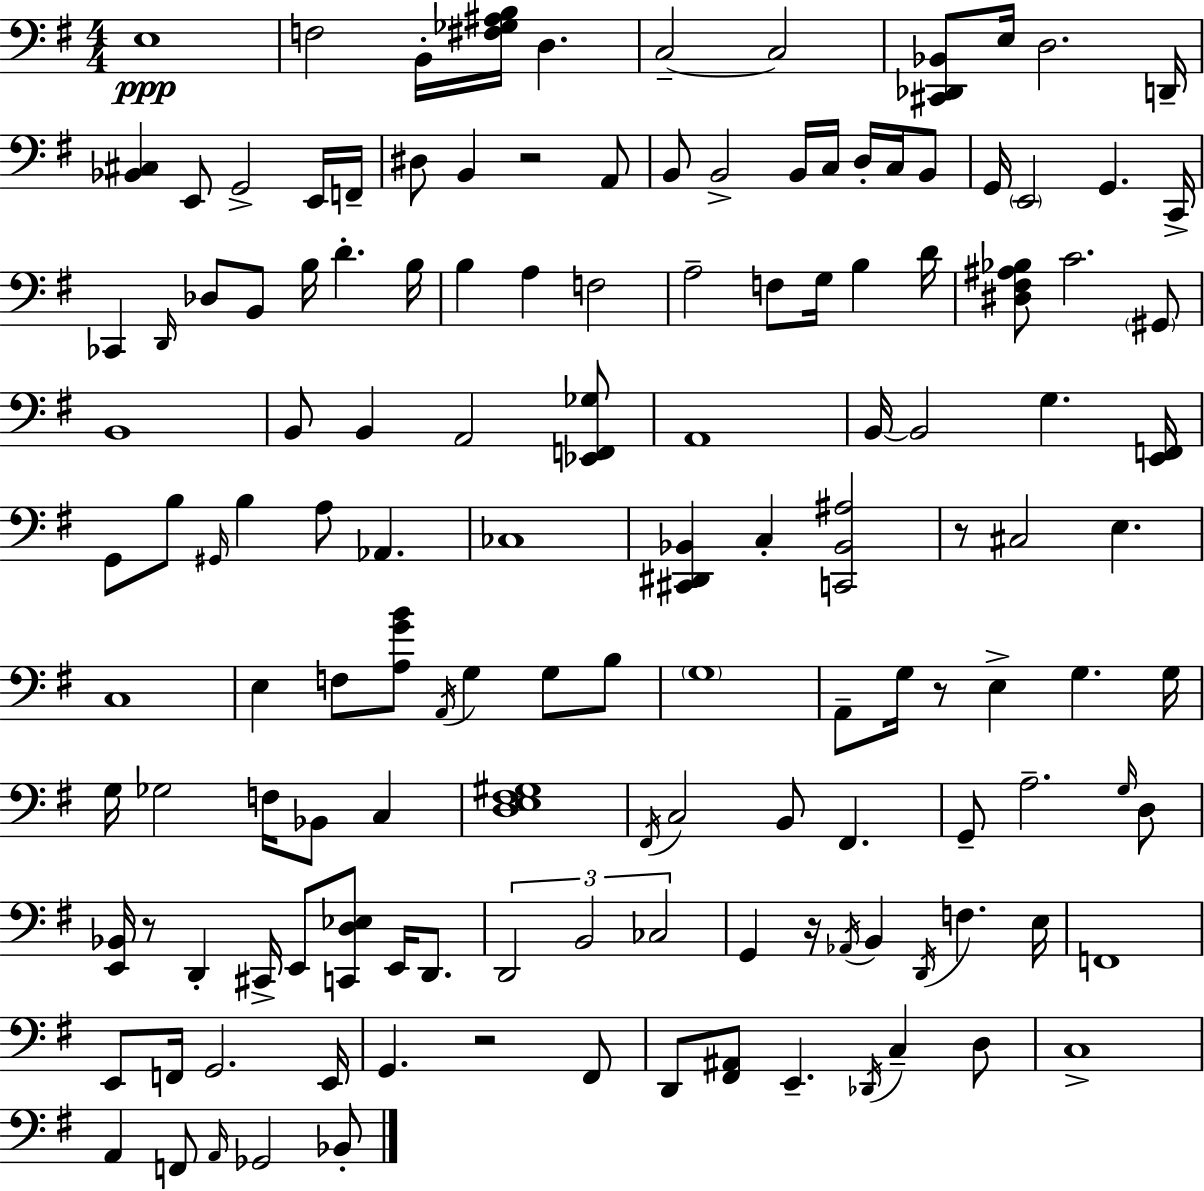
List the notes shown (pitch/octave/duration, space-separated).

E3/w F3/h B2/s [F#3,Gb3,A#3,B3]/s D3/q. C3/h C3/h [C#2,Db2,Bb2]/e E3/s D3/h. D2/s [Bb2,C#3]/q E2/e G2/h E2/s F2/s D#3/e B2/q R/h A2/e B2/e B2/h B2/s C3/s D3/s C3/s B2/e G2/s E2/h G2/q. C2/s Cb2/q {D2/s} Db3/e B2/e B3/s D4/q. B3/s B3/q A3/q F3/h A3/h F3/e G3/s B3/q D4/s [D#3,F#3,A#3,Bb3]/e C4/h. G#2/e B2/w B2/e B2/q A2/h [Eb2,F2,Gb3]/e A2/w B2/s B2/h G3/q. [E2,F2]/s G2/e B3/e {G#2/s} B3/q A3/e Ab2/q. Cb3/w [C#2,D#2,Bb2]/q C3/q [C2,Bb2,A#3]/h R/e C#3/h E3/q. C3/w E3/q F3/e [A3,G4,B4]/e {A2/s} G3/q G3/e B3/e G3/w A2/e G3/s R/e E3/q G3/q. G3/s G3/s Gb3/h F3/s Bb2/e C3/q [D3,E3,F#3,G#3]/w {F#2/s} C3/h B2/e F#2/q. G2/e A3/h. {G3/s} D3/e [E2,Bb2]/s R/e D2/q C#2/s E2/e [C2,D3,Eb3]/e E2/s D2/e. 3(D2/h B2/h Cb3/h) G2/q R/s {Ab2/s} B2/q {D2/s} F3/q. E3/s F2/w E2/e F2/s G2/h. E2/s G2/q. R/h F#2/e D2/e [F#2,A#2]/e E2/q. {Db2/s} C3/q D3/e C3/w A2/q F2/e {A2/s} Gb2/h Bb2/e